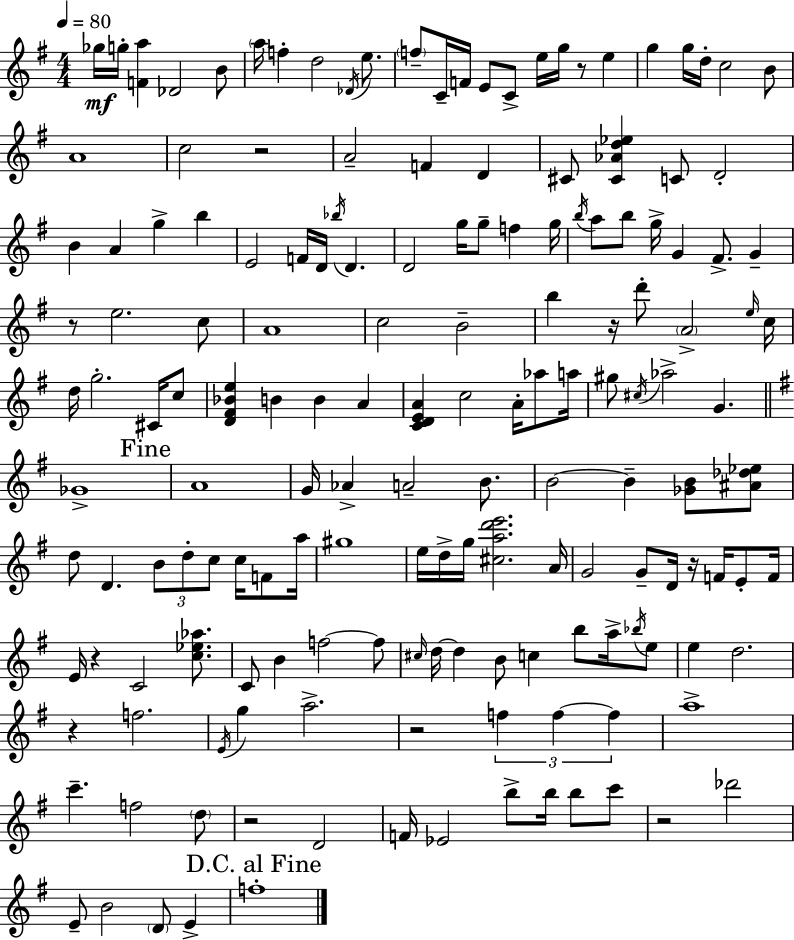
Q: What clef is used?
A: treble